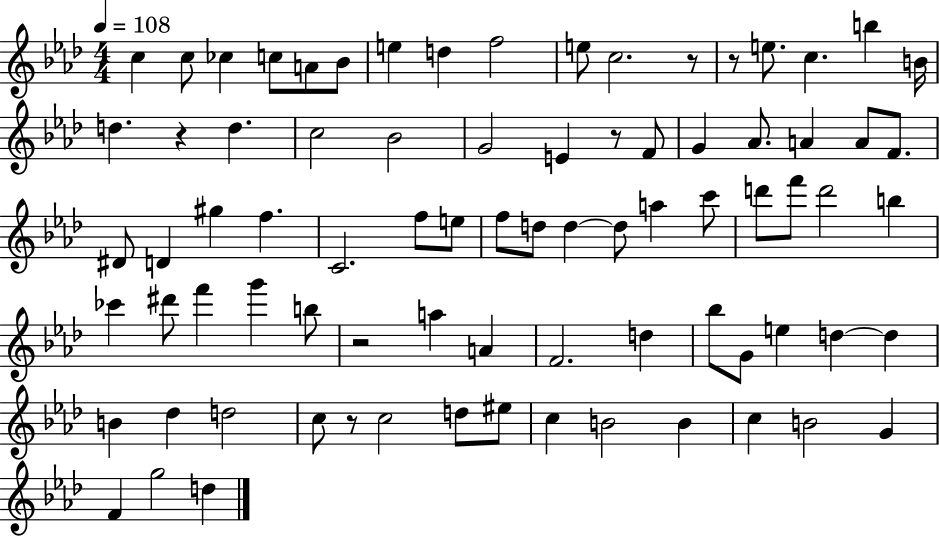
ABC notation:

X:1
T:
M:4/4
L:1/8
Q:1/4=108
K:Ab
c2 c _c2 =c =A B | =e2 =d2 f4 | =e c6 z | z =e3/2 c3 =b2 =B/2 |
=d3 z2 =d3 | c4 B4 | G4 =E2 z F | G2 A3/2 =A2 =A F3/2 |
^D =D2 ^g2 f3 | C6 f =e | f =d =d2- =d =a2 c' | =d' f' =d'4 =b2 |
_c'2 ^d' f'2 g'2 =b | z4 =a2 =A2 | F6 =d2 | b G =e2 =d2- =d2 |
=B2 d2 =d4 | c z c4 =d ^e | c2 =B4 =B2 | c2 =B4 G2 |
F2 g4 =d2 |]